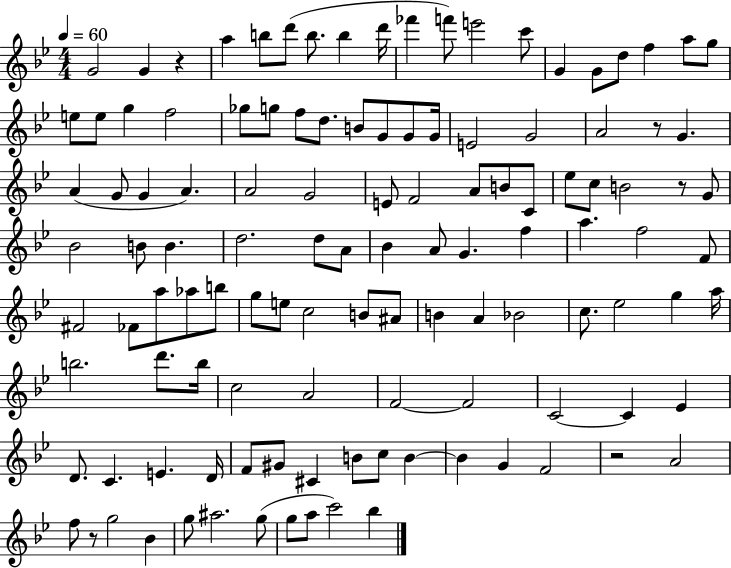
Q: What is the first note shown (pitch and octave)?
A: G4